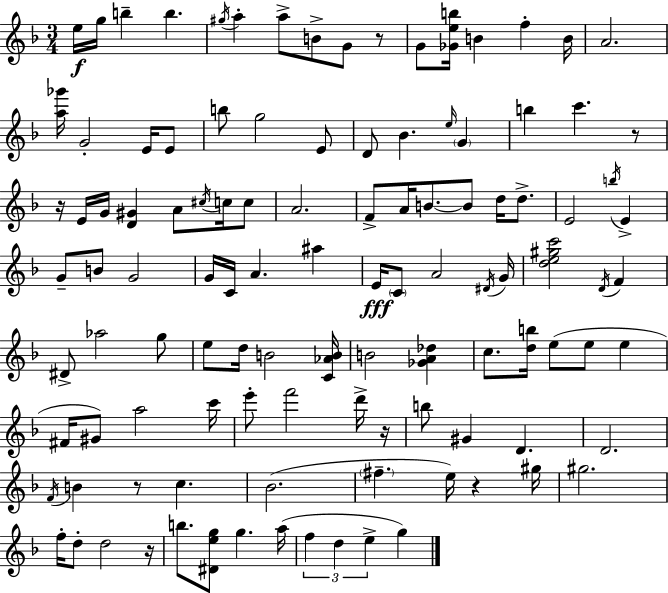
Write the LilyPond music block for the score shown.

{
  \clef treble
  \numericTimeSignature
  \time 3/4
  \key f \major
  e''16\f g''16 b''4-- b''4. | \acciaccatura { gis''16 } a''4-. a''8-> b'8-> g'8 r8 | g'8 <ges' e'' b''>16 b'4 f''4-. b'16 | a'2. | \break <a'' ges'''>16 g'2-. e'16 e'8 | b''8 g''2 e'8 | d'8 bes'4. \grace { e''16 } \parenthesize g'4 | b''4 c'''4. r8 | \break r16 e'16 g'16 <d' gis'>4 a'8 \acciaccatura { cis''16 } c''16 c''8 | a'2. | f'8-> a'16 b'8.~ b'8 d''16 d''8.-> | e'2 \acciaccatura { b''16 } e'4-> | \break g'8-- b'8 g'2 | g'16 c'16 a'4. ais''4 | e'16\fff \parenthesize c'8 a'2 \acciaccatura { dis'16 } g'16 | <d'' e'' gis'' c'''>2 \acciaccatura { d'16 } f'4 | \break dis'8-> aes''2 g''8 | e''8 d''16 b'2 <c' aes' b'>16 | b'2 <ges' a' des''>4 | c''8. <d'' b''>16 e''8( e''8 e''4 | \break fis'16 gis'8) a''2 c'''16 | e'''8-. f'''2 d'''16-> r16 | b''8 gis'4 d'4. | d'2. | \break \acciaccatura { f'16 } b'4 r8 c''4. | bes'2.( | \parenthesize fis''4.-- e''16) r4 gis''16 | gis''2. | \break f''16-. d''8-. d''2 r16 | b''8. <dis' e'' g''>8 g''4. a''16( | \tuplet 3/2 { f''4 d''4 e''4-> } g''4) | \bar "|."
}